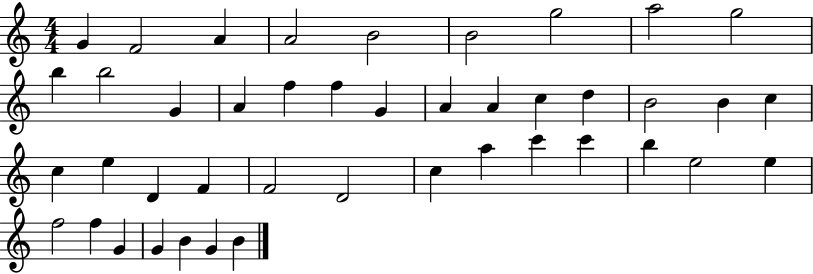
X:1
T:
M:4/4
L:1/8
K:C
G2 F4 A2 | A4 B4 | B4 g4 | a4 g4 |
b2 b4 G2 | A2 f2 f2 G2 | A2 A2 c2 d2 | B4 B2 c2 |
c2 e2 D2 F2 | F4 D4 | c2 a2 c'2 c'2 | b2 e4 e2 |
f4 f2 G2 | G2 B2 G2 B2 |]